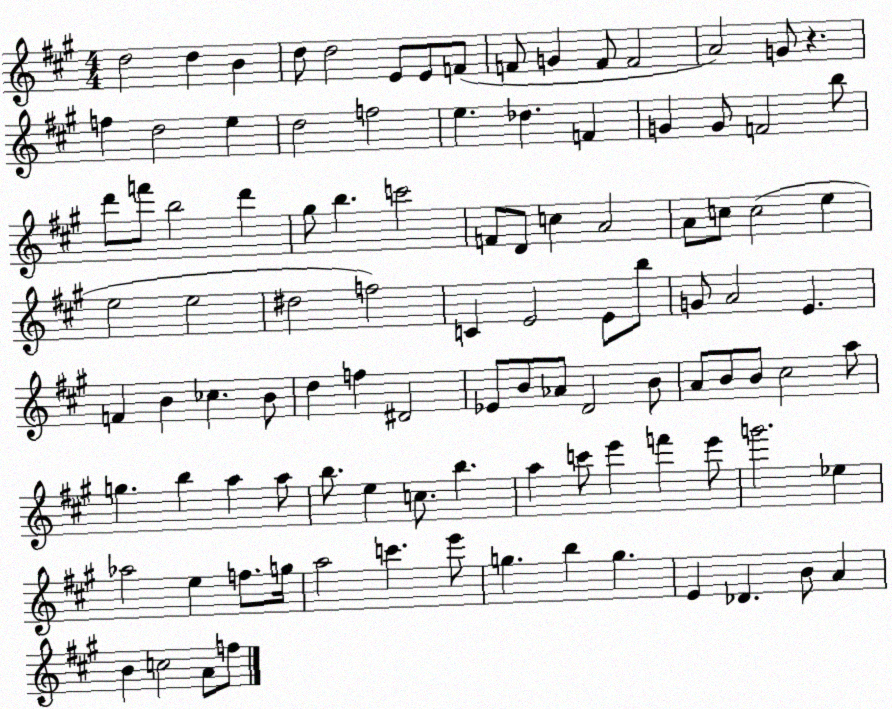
X:1
T:
M:4/4
L:1/8
K:A
d4 d2 B2 | d d4 E E (=F | =F =G2 =F =F4 | A4) =G z3 |
=f2 d4 e2 | d4 =f4 | e3 _d3 =F2 | =G2 =G =F4 b |
d' =f' b4 d'2 | g b3 =c'4 | =F D =c2 A4 | A =c (=c4 e2 |
e4 e4 | ^d4 =f4) | =C2 E4 E b | =G A4 E3 |
=F2 B2 _c3 B | d2 =f2 ^D4 | _E B _A D4 B | A B B c4 a |
=g3 b2 a2 a | b3/2 e2 =c3/2 b3 | a2 =c' e'2 =f'2 e' | =g'6 _e2 |
_a4 e2 =f3/2 =g/2 | a4 =c'3 e' | =g3 b2 =g3 | E2 _D3 B A2 |
B2 =c4 A =f |]